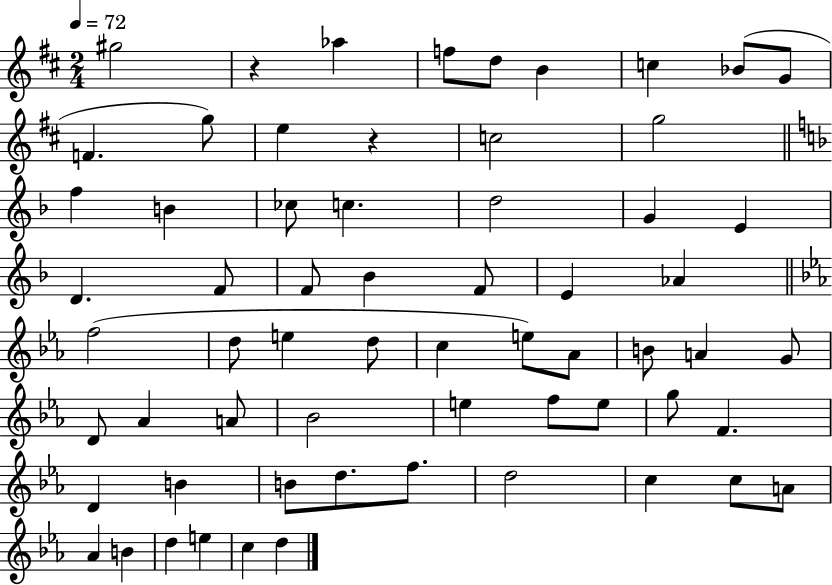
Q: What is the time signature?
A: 2/4